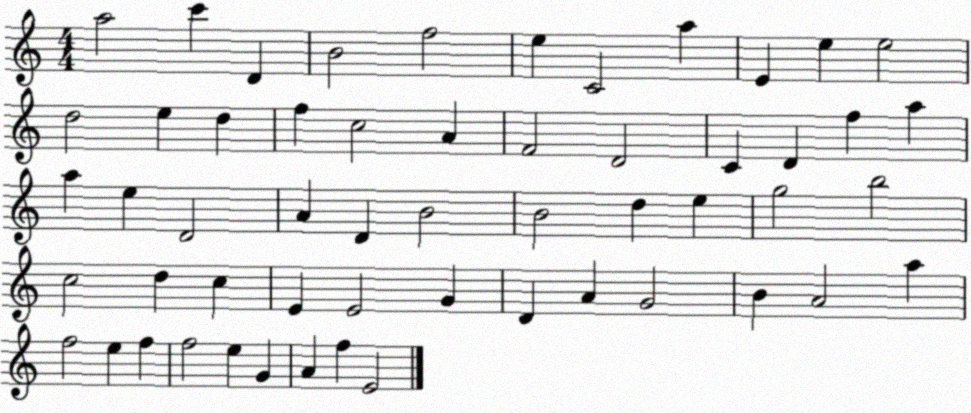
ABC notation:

X:1
T:
M:4/4
L:1/8
K:C
a4 c'2 D2 | B4 f4 | e2 C4 a2 | E2 e2 e4 |
d4 e2 d2 | f2 c4 A2 | F4 D4 | C2 D2 f2 a2 |
a2 e2 D4 | A2 D2 B4 | B4 d2 e2 | g4 b4 |
c4 d2 c2 | E2 E4 G2 | D2 A2 G4 | B2 A4 a2 |
f4 e2 f2 | f4 e2 G2 | A2 f2 E4 |]